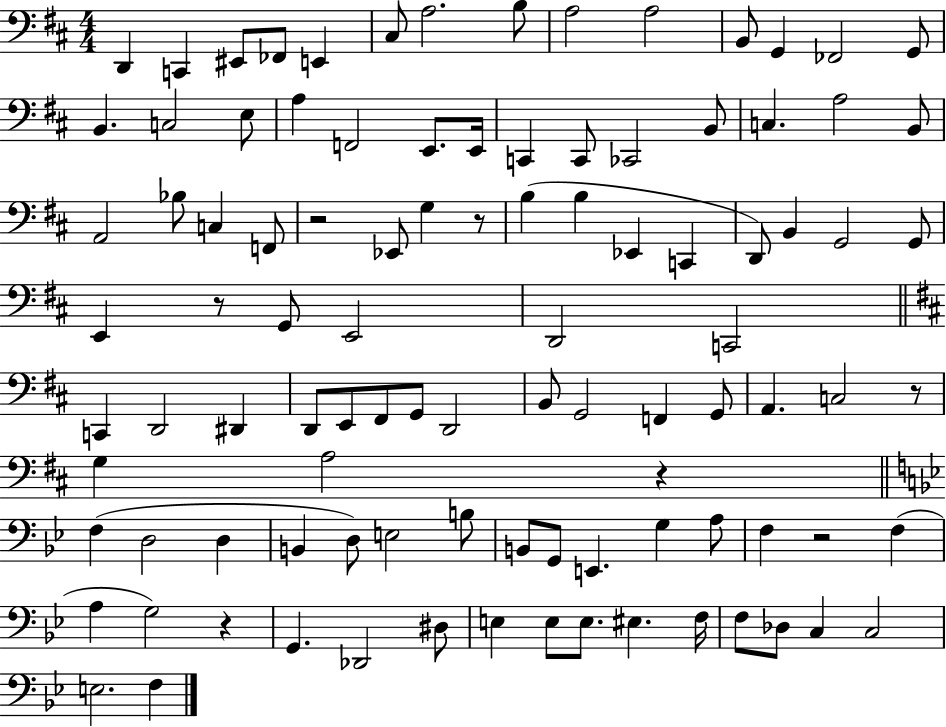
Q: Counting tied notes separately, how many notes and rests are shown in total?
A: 100